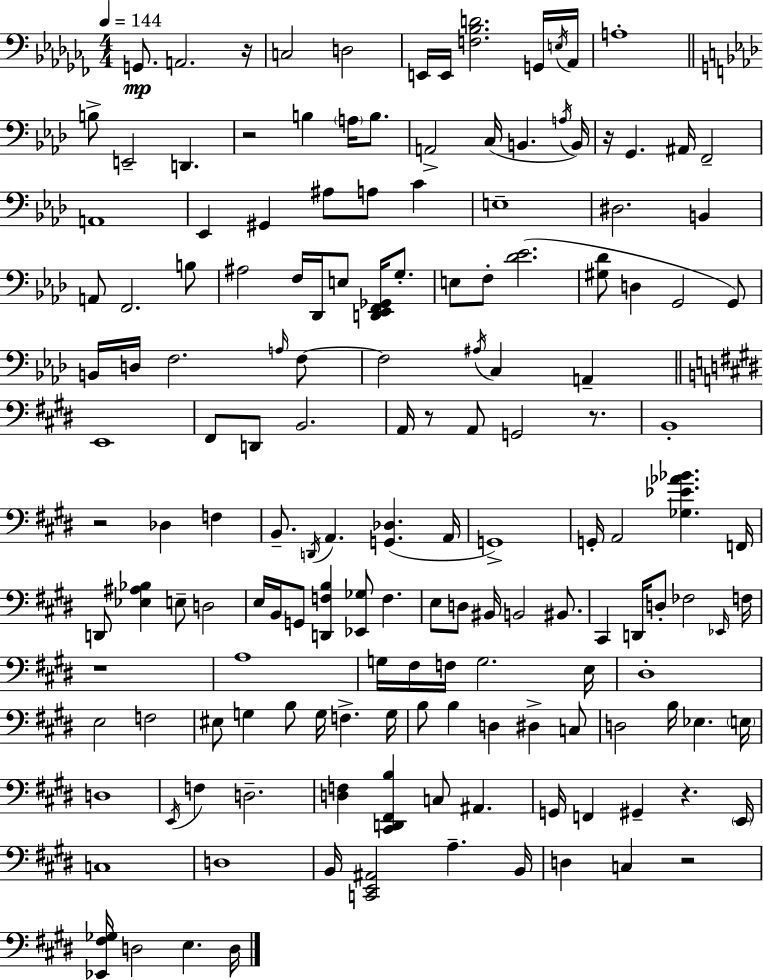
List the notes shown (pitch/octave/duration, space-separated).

G2/e. A2/h. R/s C3/h D3/h E2/s E2/s [F3,Bb3,D4]/h. G2/s {E3/s} Ab2/s A3/w B3/e E2/h D2/q. R/h B3/q A3/s B3/e. A2/h C3/s B2/q. {A3/s} B2/s R/s G2/q. A#2/s F2/h A2/w Eb2/q G#2/q A#3/e A3/e C4/q E3/w D#3/h. B2/q A2/e F2/h. B3/e A#3/h F3/s Db2/s E3/e [D2,Eb2,F2,Gb2]/s G3/e. E3/e F3/e [Db4,Eb4]/h. [G#3,Db4]/e D3/q G2/h G2/e B2/s D3/s F3/h. {A3/s} F3/e F3/h {A#3/s} C3/q A2/q E2/w F#2/e D2/e B2/h. A2/s R/e A2/e G2/h R/e. B2/w R/h Db3/q F3/q B2/e. {D2/s} A2/q. [G2,Db3]/q. A2/s G2/w G2/s A2/h [Gb3,Eb4,Ab4,Bb4]/q. F2/s D2/e [Eb3,A#3,Bb3]/q E3/e D3/h E3/s B2/s G2/e [D2,F3,B3]/q [Eb2,Gb3]/e F3/q. E3/e D3/e B#2/s B2/h B#2/e. C#2/q D2/s D3/e Fb3/h {Eb2/s} F3/s R/w A3/w G3/s F#3/s F3/s G3/h. E3/s D#3/w E3/h F3/h E#3/e G3/q B3/e G3/s F3/q. G3/s B3/e B3/q D3/q D#3/q C3/e D3/h B3/s Eb3/q. E3/s D3/w {E2/s} F3/q D3/h. [D3,F3]/q [C#2,D2,F#2,B3]/q C3/e A#2/q. G2/s F2/q G#2/q R/q. E2/s C3/w D3/w B2/s [C2,E2,A#2]/h A3/q. B2/s D3/q C3/q R/h [Eb2,F#3,Gb3]/s D3/h E3/q. D3/s